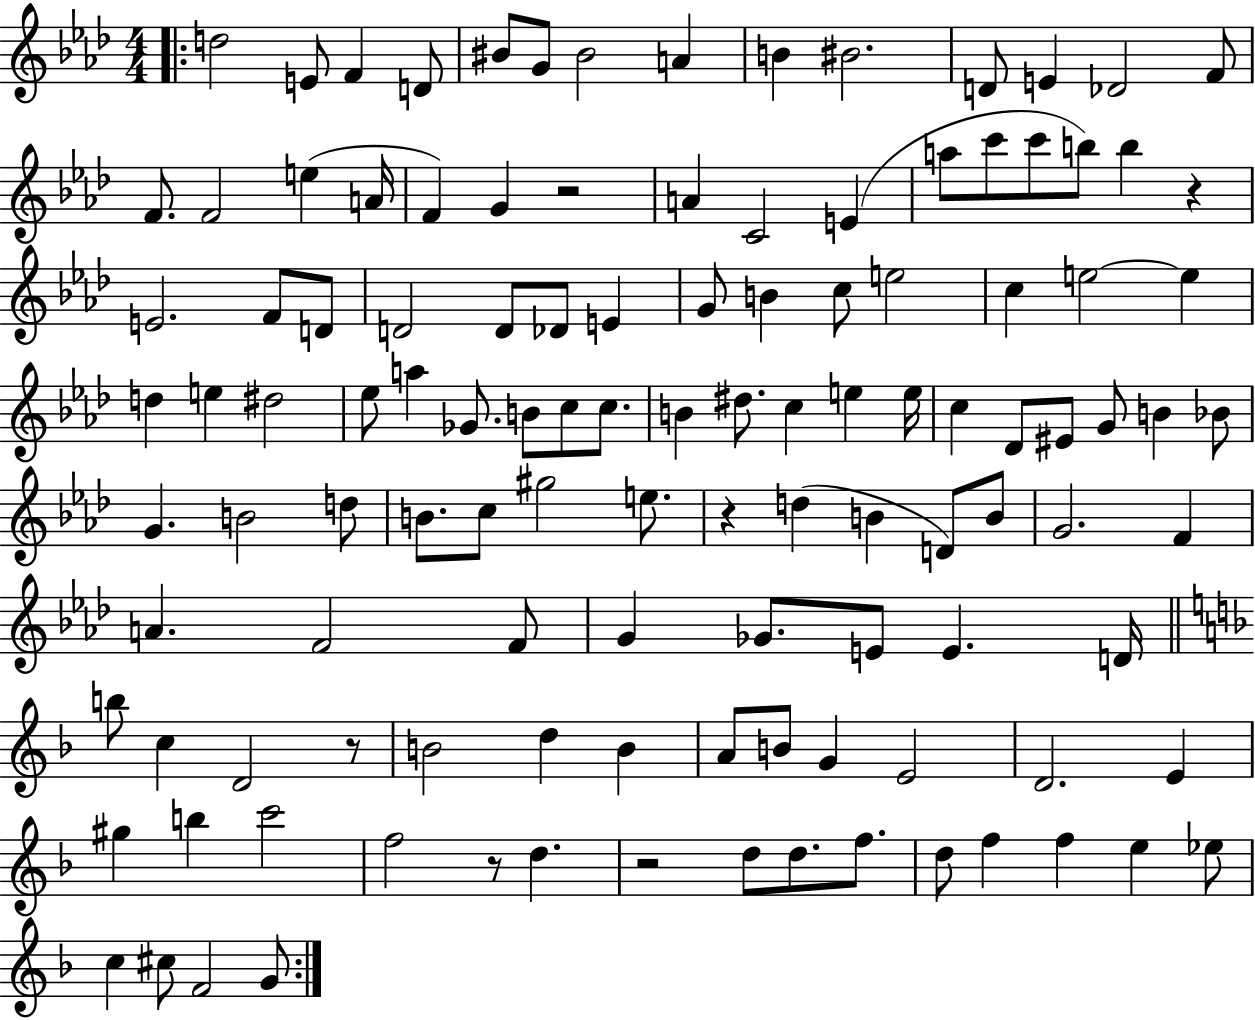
D5/h E4/e F4/q D4/e B#4/e G4/e B#4/h A4/q B4/q B#4/h. D4/e E4/q Db4/h F4/e F4/e. F4/h E5/q A4/s F4/q G4/q R/h A4/q C4/h E4/q A5/e C6/e C6/e B5/e B5/q R/q E4/h. F4/e D4/e D4/h D4/e Db4/e E4/q G4/e B4/q C5/e E5/h C5/q E5/h E5/q D5/q E5/q D#5/h Eb5/e A5/q Gb4/e. B4/e C5/e C5/e. B4/q D#5/e. C5/q E5/q E5/s C5/q Db4/e E#4/e G4/e B4/q Bb4/e G4/q. B4/h D5/e B4/e. C5/e G#5/h E5/e. R/q D5/q B4/q D4/e B4/e G4/h. F4/q A4/q. F4/h F4/e G4/q Gb4/e. E4/e E4/q. D4/s B5/e C5/q D4/h R/e B4/h D5/q B4/q A4/e B4/e G4/q E4/h D4/h. E4/q G#5/q B5/q C6/h F5/h R/e D5/q. R/h D5/e D5/e. F5/e. D5/e F5/q F5/q E5/q Eb5/e C5/q C#5/e F4/h G4/e